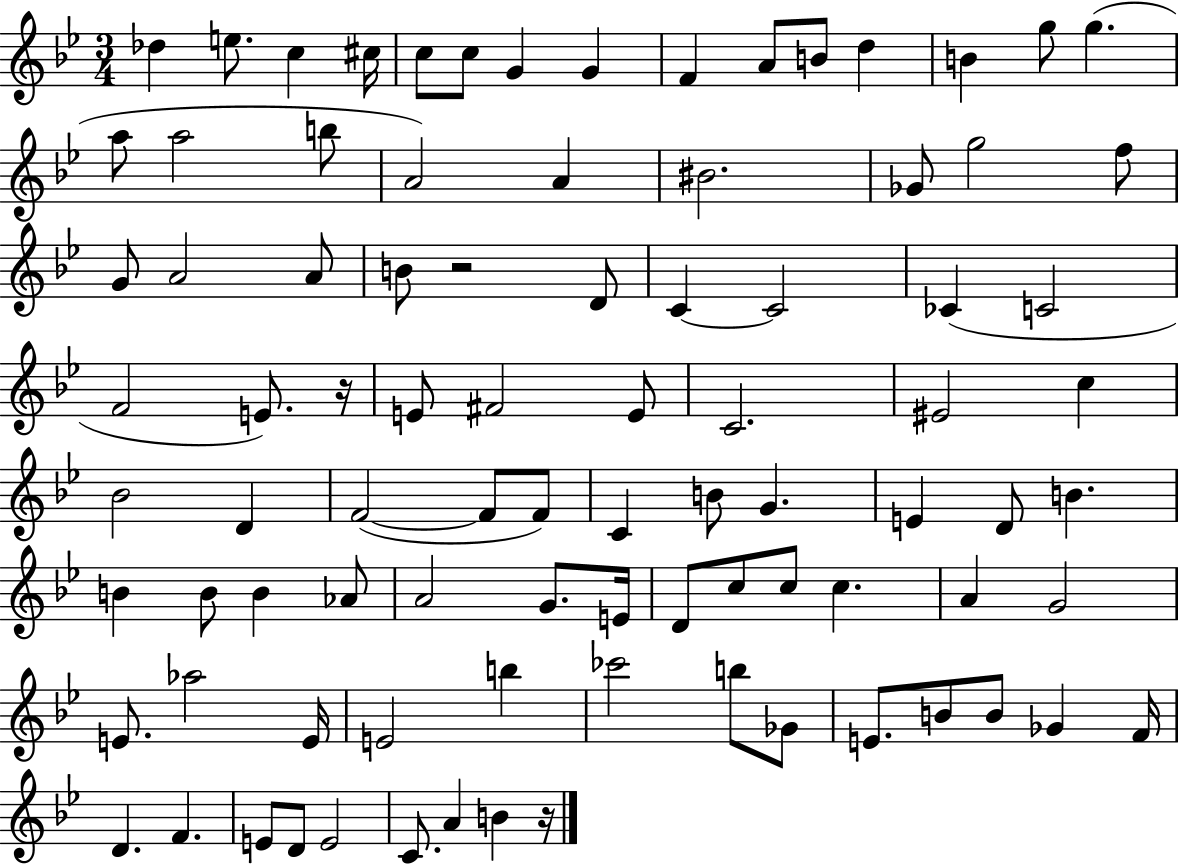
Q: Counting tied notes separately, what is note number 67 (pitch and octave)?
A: Ab5